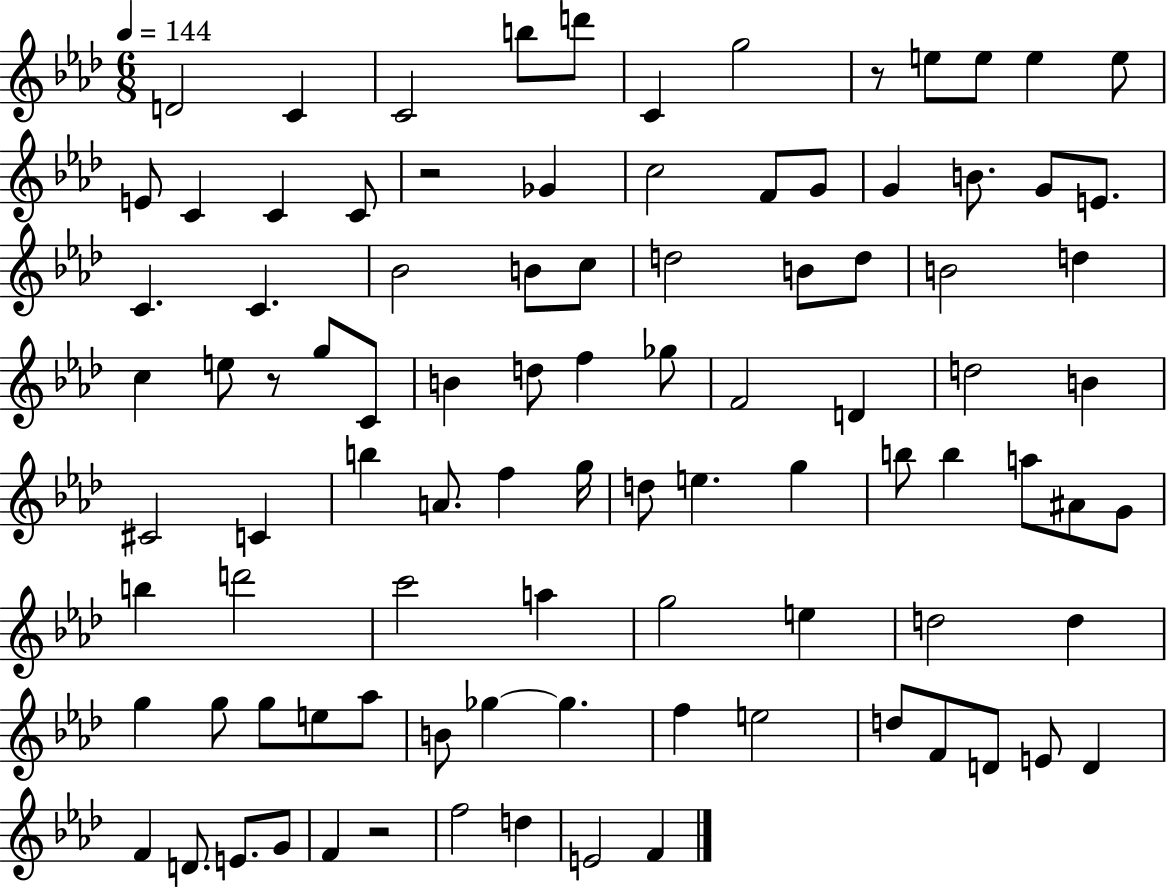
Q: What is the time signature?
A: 6/8